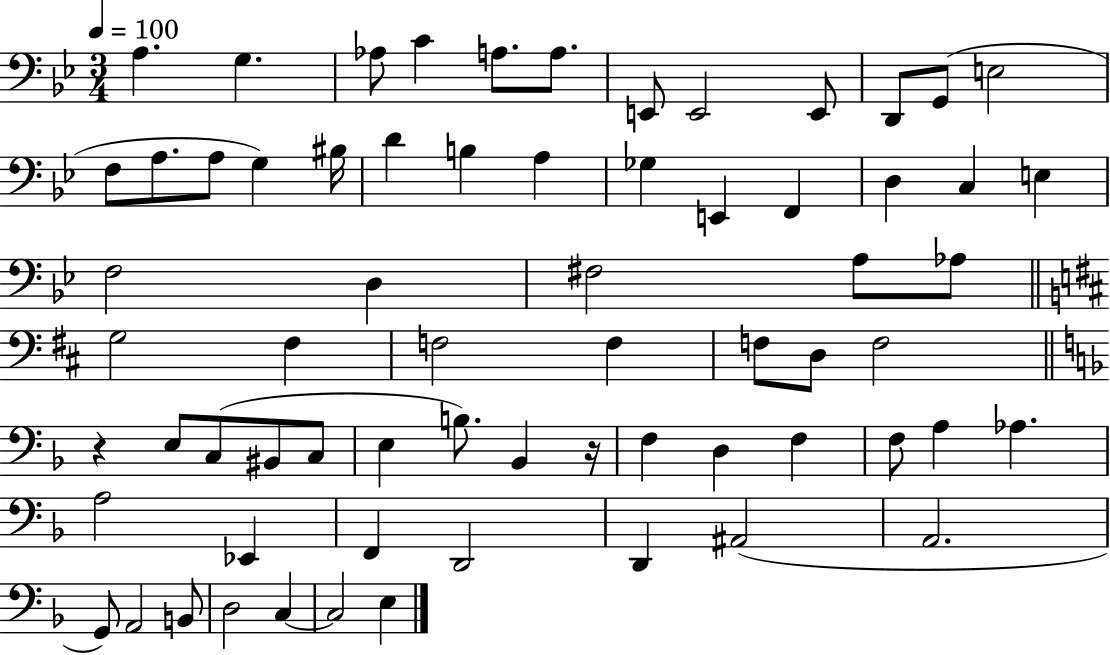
X:1
T:
M:3/4
L:1/8
Q:1/4=100
K:Bb clef=bass
A,3 G,3 | _A, C2 =A,3/2 =A,3/2 | =E,, =E,,4 =E,, | D,, (G,, =E,4 |
F, A,3/2 A, G,2) ^B,/2 | D2 =B,2 A,2 | _G,2 =E,,2 F,,2 | D,2 C,2 =E,2 |
F,4 D,2 | ^F,4 A, _A, ||
K:Bm clef=bass
G,4 F,2 | =F,4 =F,2 | =F, D, =F,4 ||
K:F clef=bass
z2 E, (C, ^B,, C, | E,2 =B,3/2) _B,,2 z/2 | F,2 D,2 F,2 | F, A,2 _A,3 |
A,4 _E,,2 | F,,2 D,,4 | D,,2 (^A,,4 | A,,6 |
G,,) A,,4 =B,, | D,4 C,2- | C,4 E,2 |]